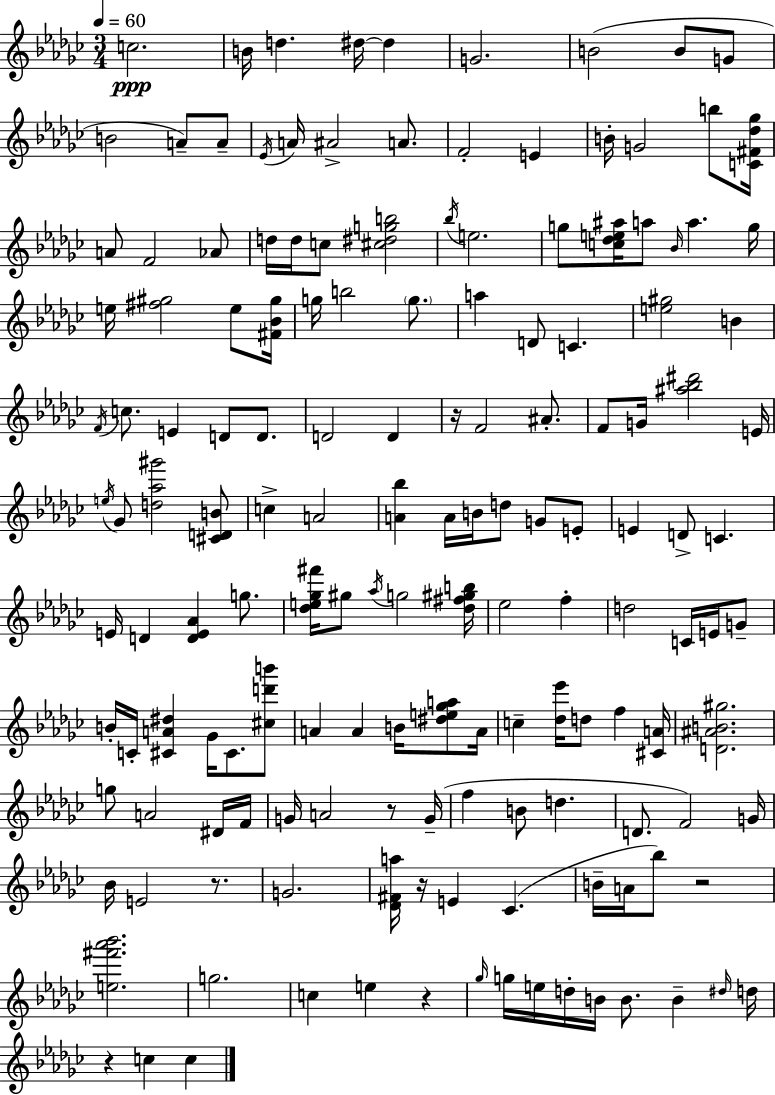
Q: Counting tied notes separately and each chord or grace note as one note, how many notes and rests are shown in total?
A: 153